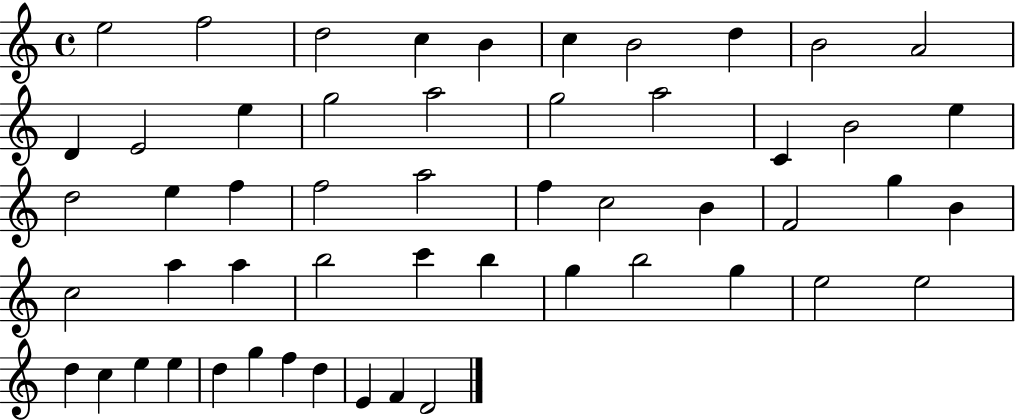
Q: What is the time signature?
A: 4/4